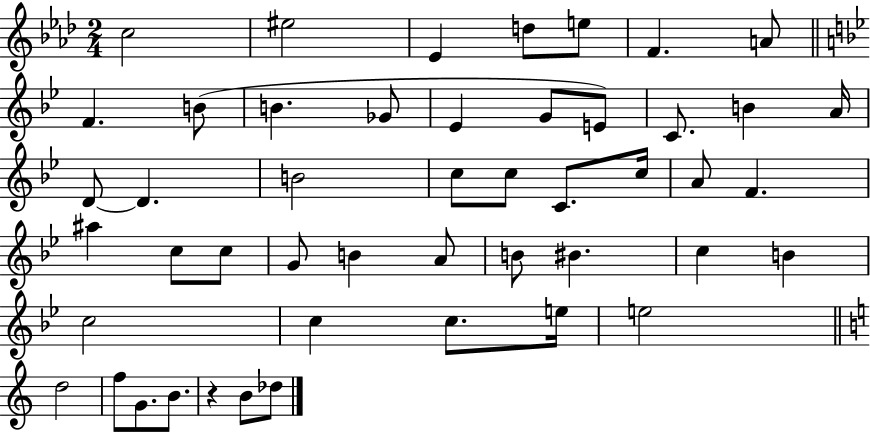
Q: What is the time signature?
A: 2/4